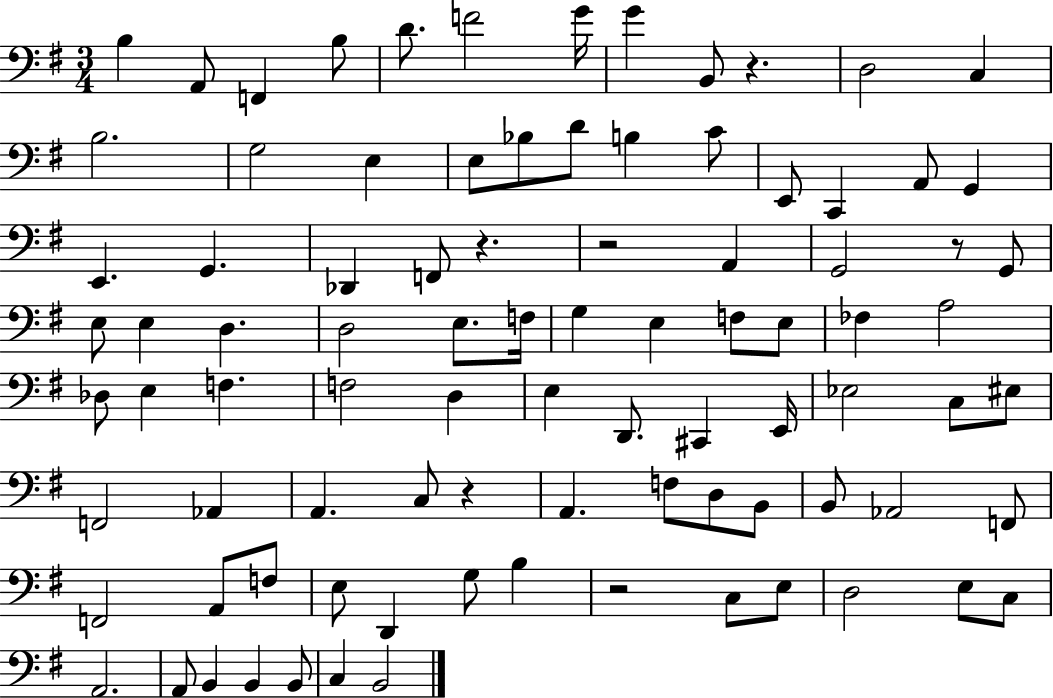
B3/q A2/e F2/q B3/e D4/e. F4/h G4/s G4/q B2/e R/q. D3/h C3/q B3/h. G3/h E3/q E3/e Bb3/e D4/e B3/q C4/e E2/e C2/q A2/e G2/q E2/q. G2/q. Db2/q F2/e R/q. R/h A2/q G2/h R/e G2/e E3/e E3/q D3/q. D3/h E3/e. F3/s G3/q E3/q F3/e E3/e Fb3/q A3/h Db3/e E3/q F3/q. F3/h D3/q E3/q D2/e. C#2/q E2/s Eb3/h C3/e E#3/e F2/h Ab2/q A2/q. C3/e R/q A2/q. F3/e D3/e B2/e B2/e Ab2/h F2/e F2/h A2/e F3/e E3/e D2/q G3/e B3/q R/h C3/e E3/e D3/h E3/e C3/e A2/h. A2/e B2/q B2/q B2/e C3/q B2/h